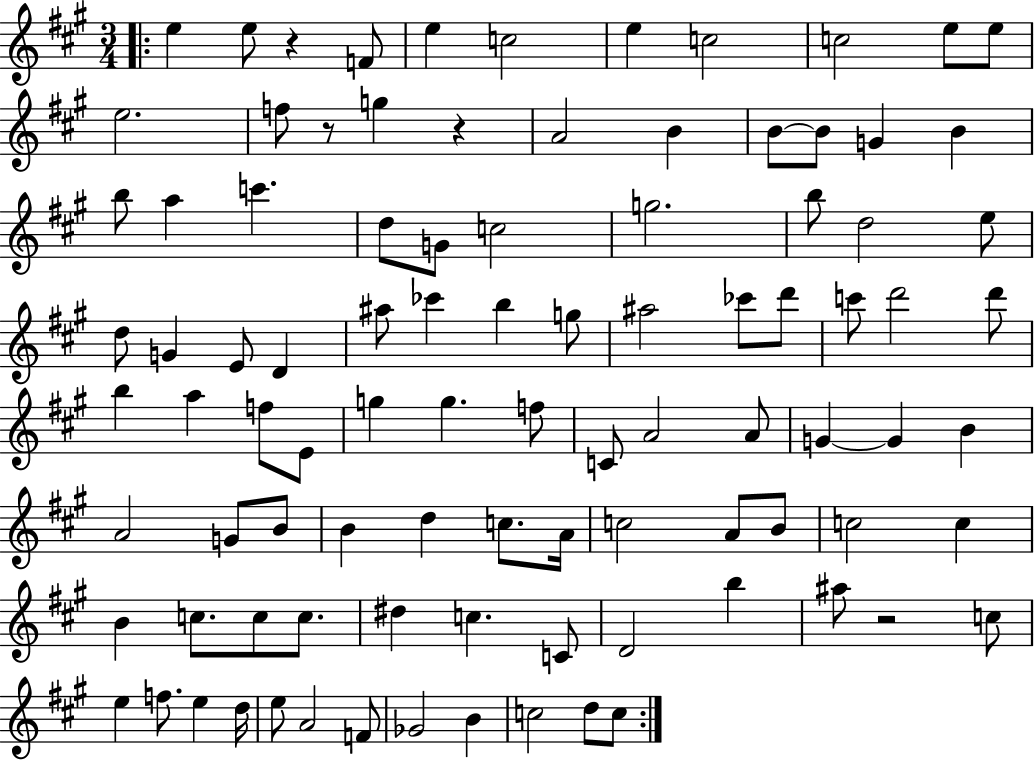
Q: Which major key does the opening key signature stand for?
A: A major